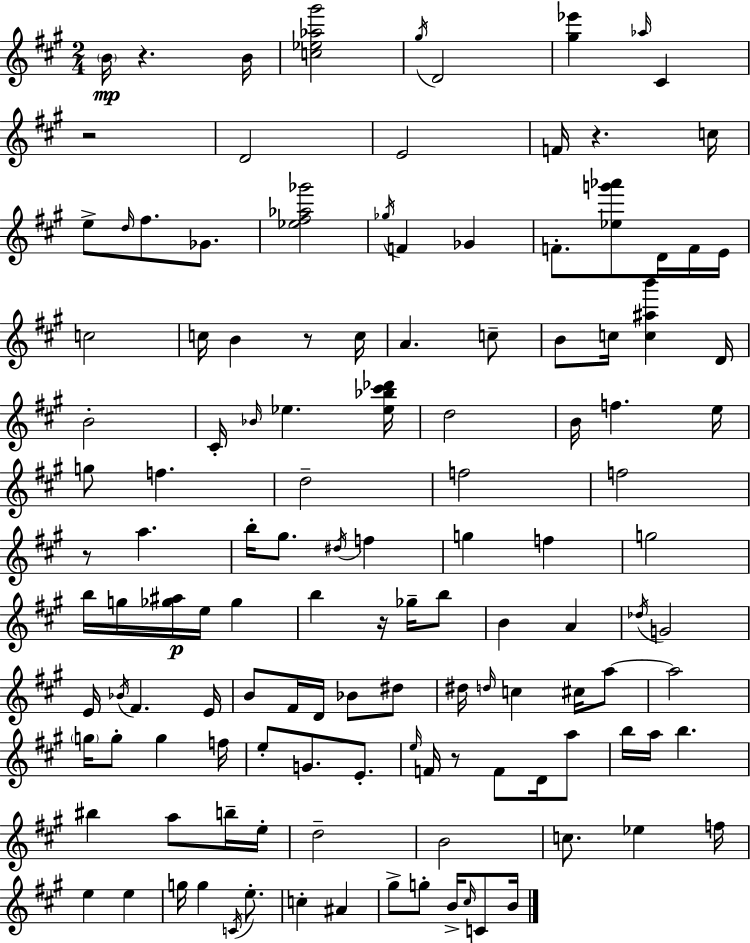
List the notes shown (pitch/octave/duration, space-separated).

B4/s R/q. B4/s [C5,Eb5,Ab5,G#6]/h {G#5/s} D4/h [G#5,Eb6]/q {Ab5/s} C#4/q R/h D4/h E4/h F4/s R/q. C5/s E5/e {D5/s} F#5/e. Gb4/e. [Eb5,F#5,Ab5,Gb6]/h {Gb5/s} F4/q Gb4/q F4/e. [Eb5,G6,Ab6]/e D4/s F4/s E4/s C5/h C5/s B4/q R/e C5/s A4/q. C5/e B4/e C5/s [C5,A#5,B6]/q D4/s B4/h C#4/s {Bb4/s} Eb5/q. [Eb5,Bb5,C#6,Db6]/s D5/h B4/s F5/q. E5/s G5/e F5/q. D5/h F5/h F5/h R/e A5/q. B5/s G#5/e. {D#5/s} F5/q G5/q F5/q G5/h B5/s G5/s [Gb5,A#5]/s E5/s Gb5/q B5/q R/s Gb5/s B5/e B4/q A4/q {Db5/s} G4/h E4/s {Bb4/s} F#4/q. E4/s B4/e F#4/s D4/s Bb4/e D#5/e D#5/s {D5/s} C5/q C#5/s A5/e A5/h G5/s G5/e G5/q F5/s E5/e G4/e. E4/e. {E5/s} F4/s R/e F4/e D4/s A5/e B5/s A5/s B5/q. B#5/q A5/e B5/s E5/s D5/h B4/h C5/e. Eb5/q F5/s E5/q E5/q G5/s G5/q {C4/s} E5/e. C5/q A#4/q G#5/e G5/e B4/s {C#5/s} C4/e B4/s